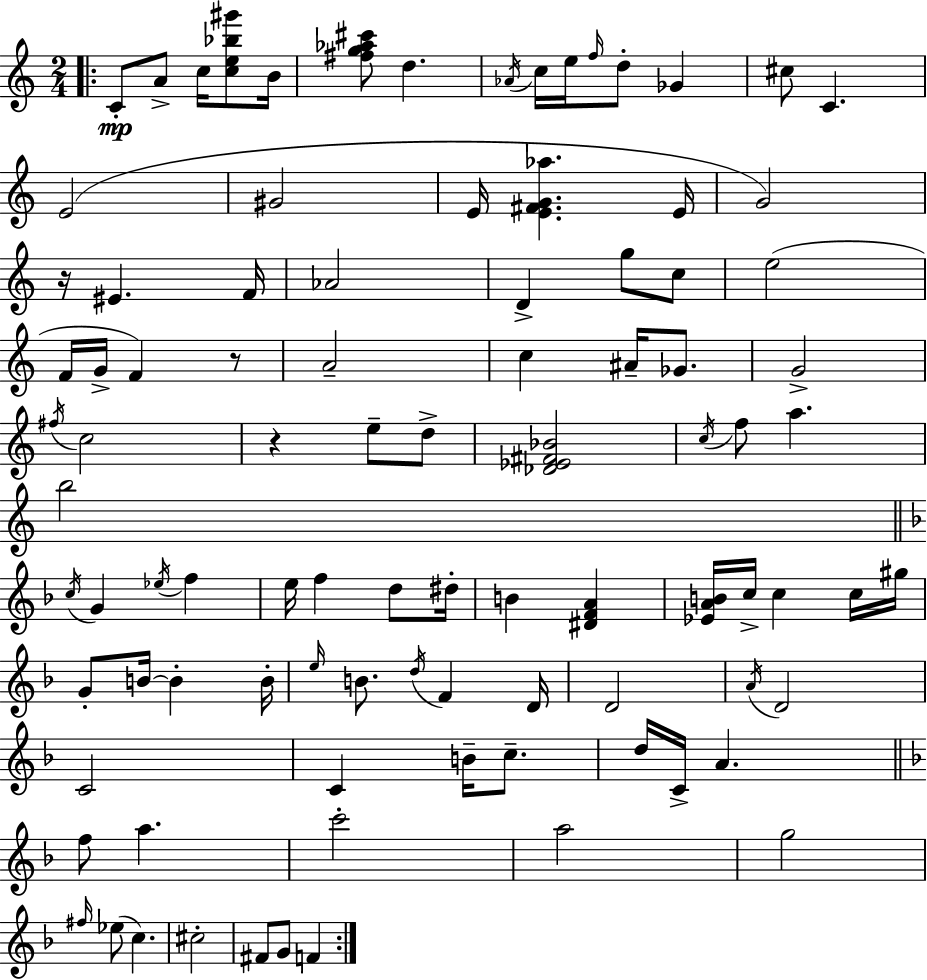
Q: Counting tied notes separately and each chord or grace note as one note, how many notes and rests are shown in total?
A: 94